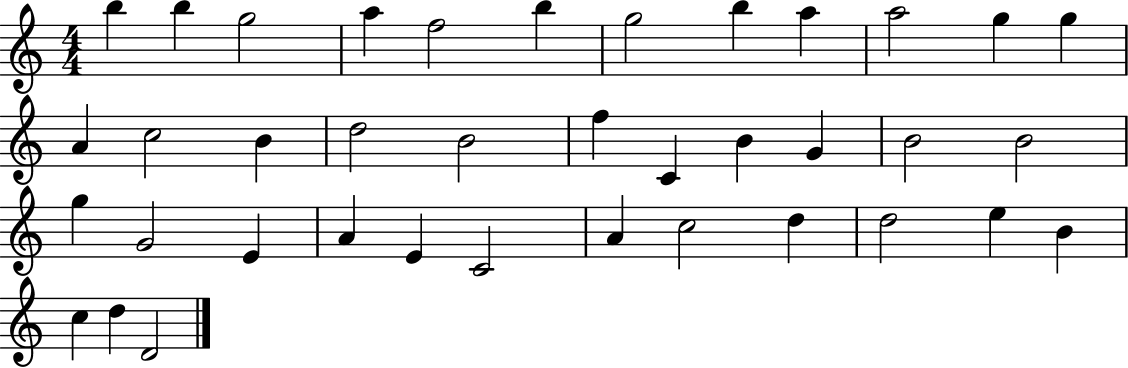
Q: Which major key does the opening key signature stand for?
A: C major